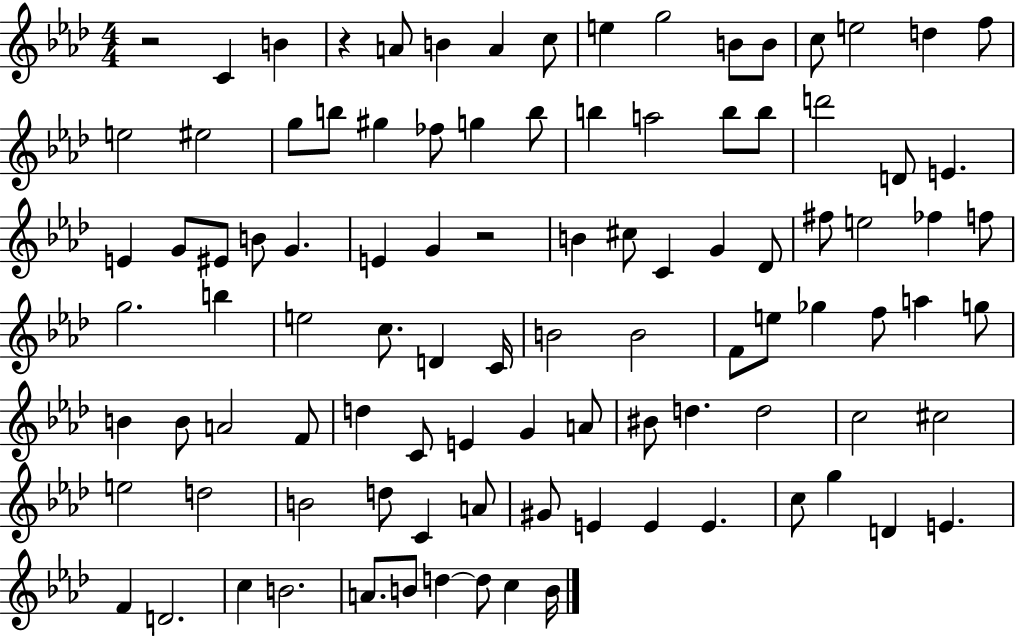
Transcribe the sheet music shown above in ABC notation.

X:1
T:
M:4/4
L:1/8
K:Ab
z4 C2 =B2 | z2 =A =B2 =A2 c | =e2 g4 =B =B | c =e4 =d2 f |
=e4 ^e4 | g =b ^g2 _f =g2 =b | =b2 =a4 =b =b | =d'4 =D =E3 |
=E2 G ^E =B G3 | =E2 G2 z4 | =B2 ^c =C2 G2 D | ^f =e4 _f2 =f |
g6 =b2 | =e4 c3/2 =D2 C/2 | =B4 =B4 | F =e _g2 f =a2 =g |
=B2 =B =A4 F | =d2 C =E2 G2 =A | ^B =d3 =d4 | c4 ^c4 |
=e4 =d4 | =B4 =d C2 =A | ^G =E2 =E2 =E3 | c g2 =D2 =E3 |
F2 =D6 | c2 =B6 | =A3/2 =B =d2- =d c2 =B/2 |]